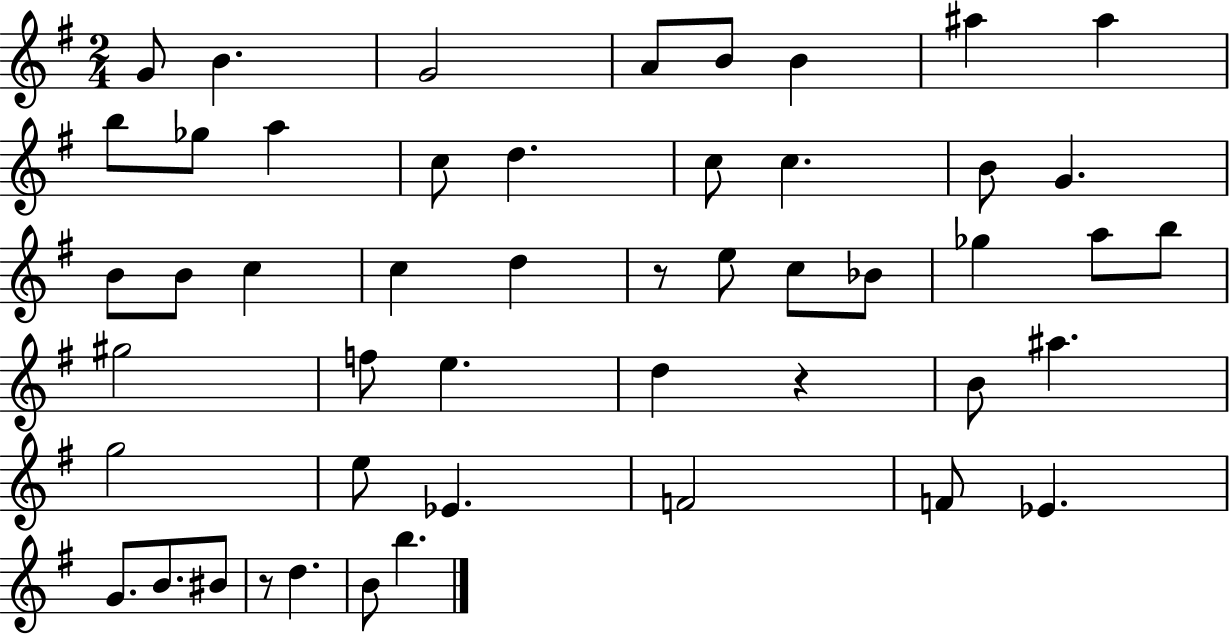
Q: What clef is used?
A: treble